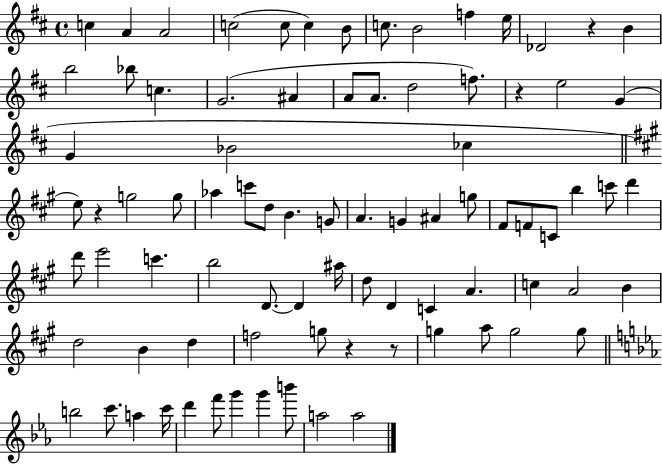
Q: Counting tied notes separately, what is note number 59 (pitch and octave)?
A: B4